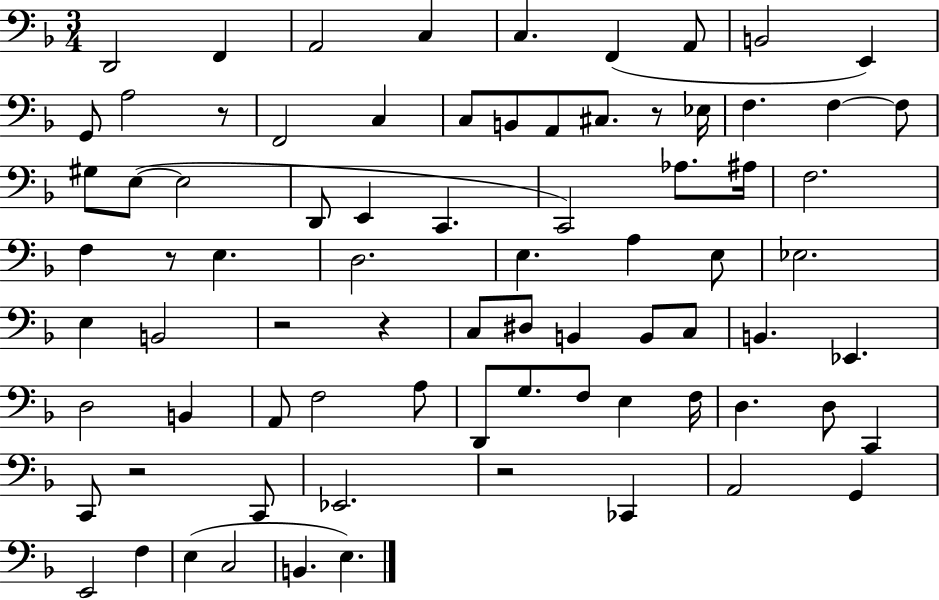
X:1
T:
M:3/4
L:1/8
K:F clef=bass
D,,4 F,,2 | A,,4 C,2 | C,3 (F,,2 A,, | =B,,4 E,,2) |
G,, A,4 z | F,,4 C,2 | C, =B,, A,, ^C,3/2 z _E,/2 | F,3 F,2- F, |
^G, (E,- E,4 | D,, E,,2 C,,3 | C,,4) _A,3/2 ^A,/2 | F,6 |
F,2 z E,3 | D,6 | E,3 A,2 E, | _E,6 |
E,2 =B,,4 | z4 z2 | C, ^D, =B,,2 =B,, C, | =B,,3 _E,,3 |
D,4 =B,,2 | A,, F,4 A, | D,, G,3/2 F, E,2 F,/2 | D,3 D, C,,2 |
C,, z4 C,, | _E,,6 | z4 _C,,2 | A,,4 G,,2 |
E,,4 F,2 | (E,2 C,4 | =B,,3 E,3) |]